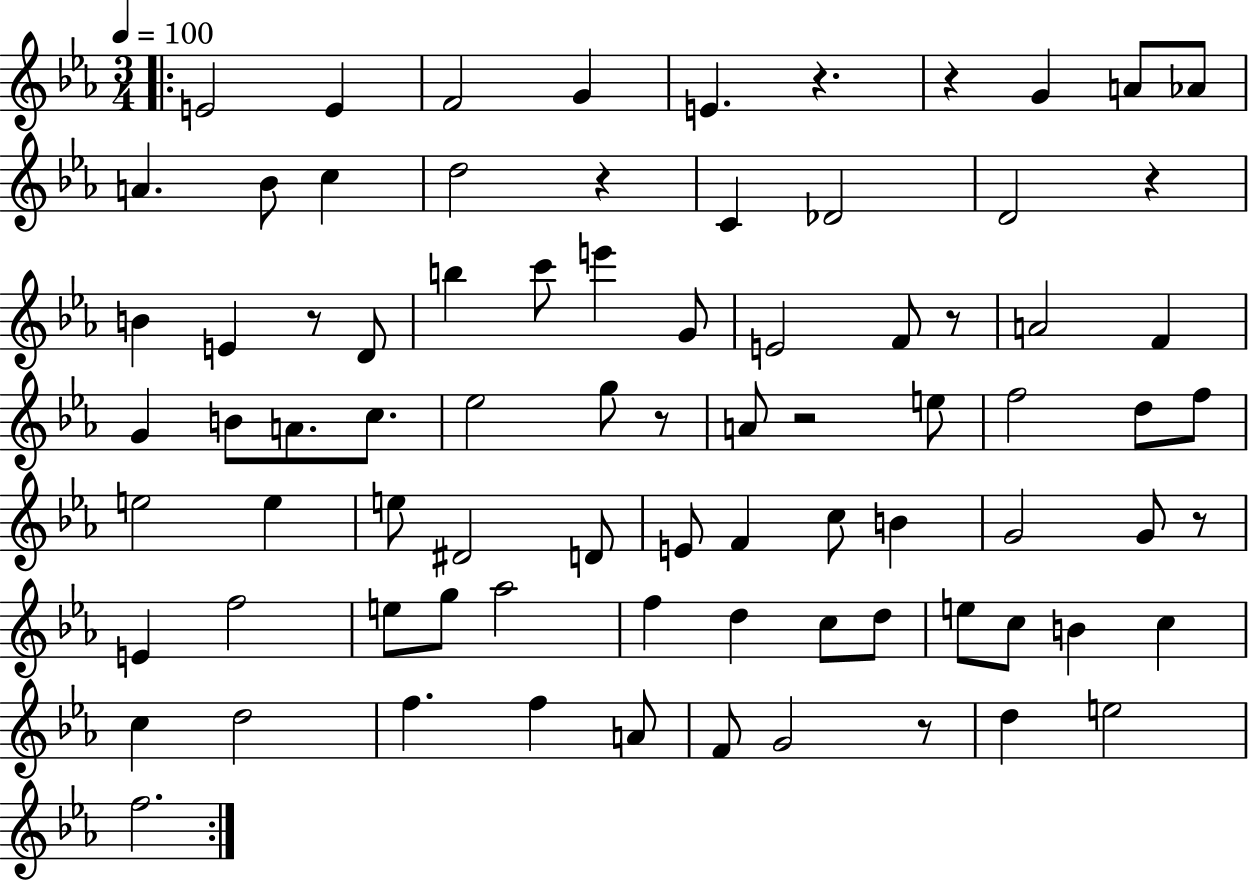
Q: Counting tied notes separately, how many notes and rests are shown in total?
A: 81